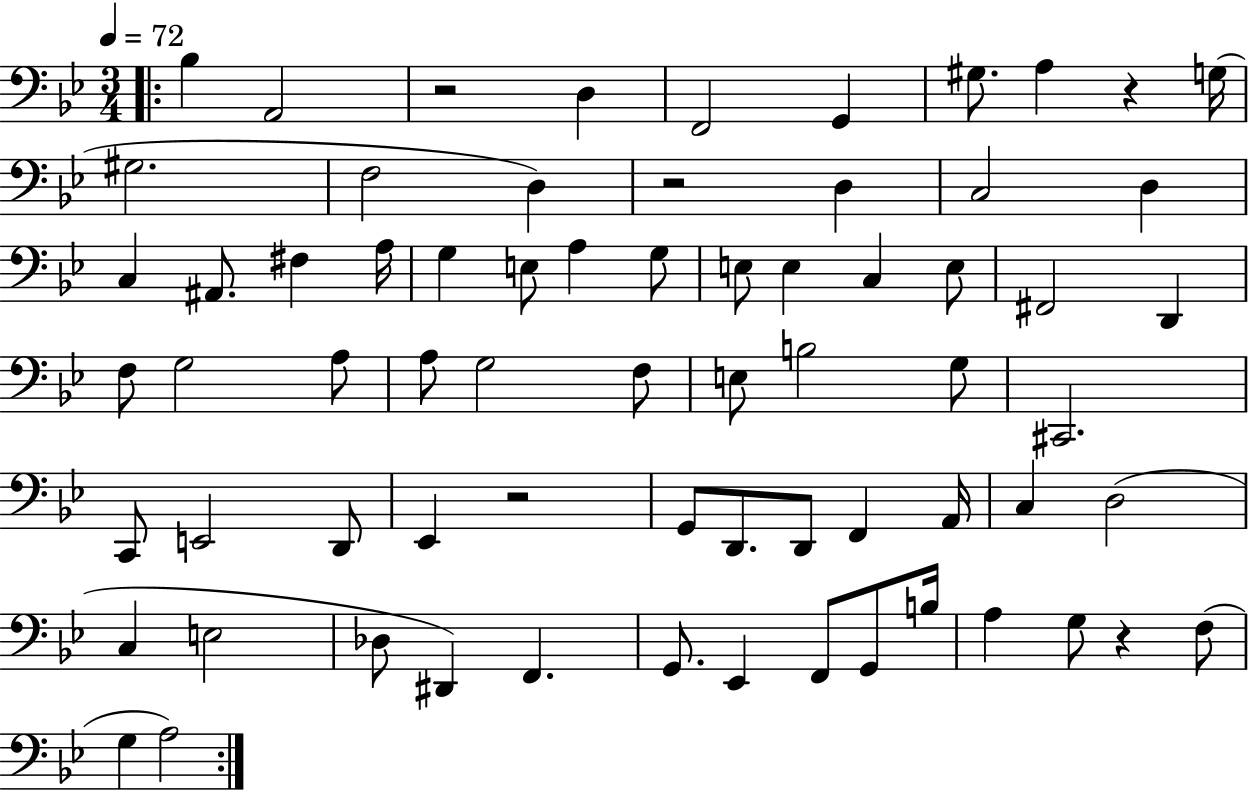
Bb3/q A2/h R/h D3/q F2/h G2/q G#3/e. A3/q R/q G3/s G#3/h. F3/h D3/q R/h D3/q C3/h D3/q C3/q A#2/e. F#3/q A3/s G3/q E3/e A3/q G3/e E3/e E3/q C3/q E3/e F#2/h D2/q F3/e G3/h A3/e A3/e G3/h F3/e E3/e B3/h G3/e C#2/h. C2/e E2/h D2/e Eb2/q R/h G2/e D2/e. D2/e F2/q A2/s C3/q D3/h C3/q E3/h Db3/e D#2/q F2/q. G2/e. Eb2/q F2/e G2/e B3/s A3/q G3/e R/q F3/e G3/q A3/h